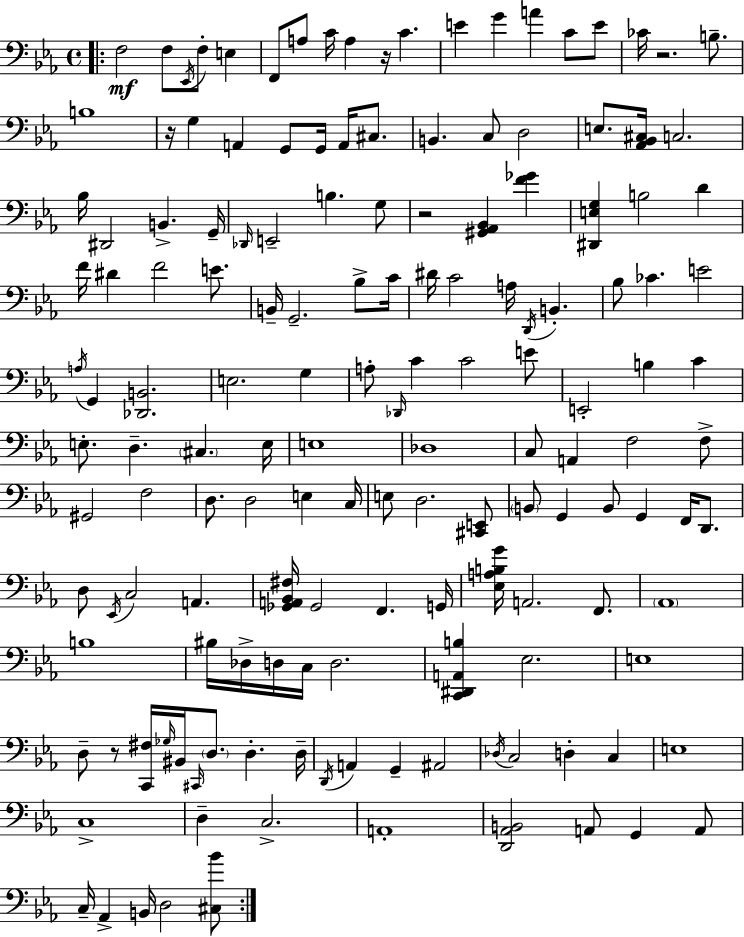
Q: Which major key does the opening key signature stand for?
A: Eb major